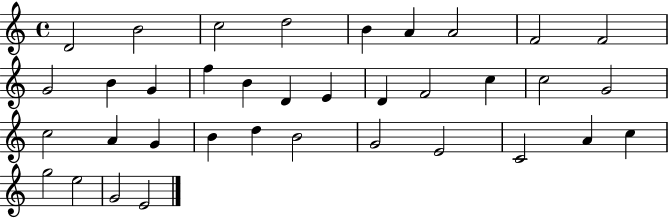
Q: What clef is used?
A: treble